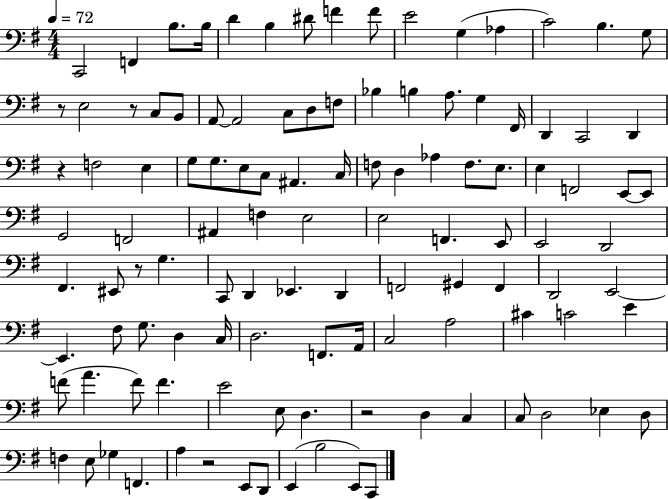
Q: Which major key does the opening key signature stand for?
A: G major